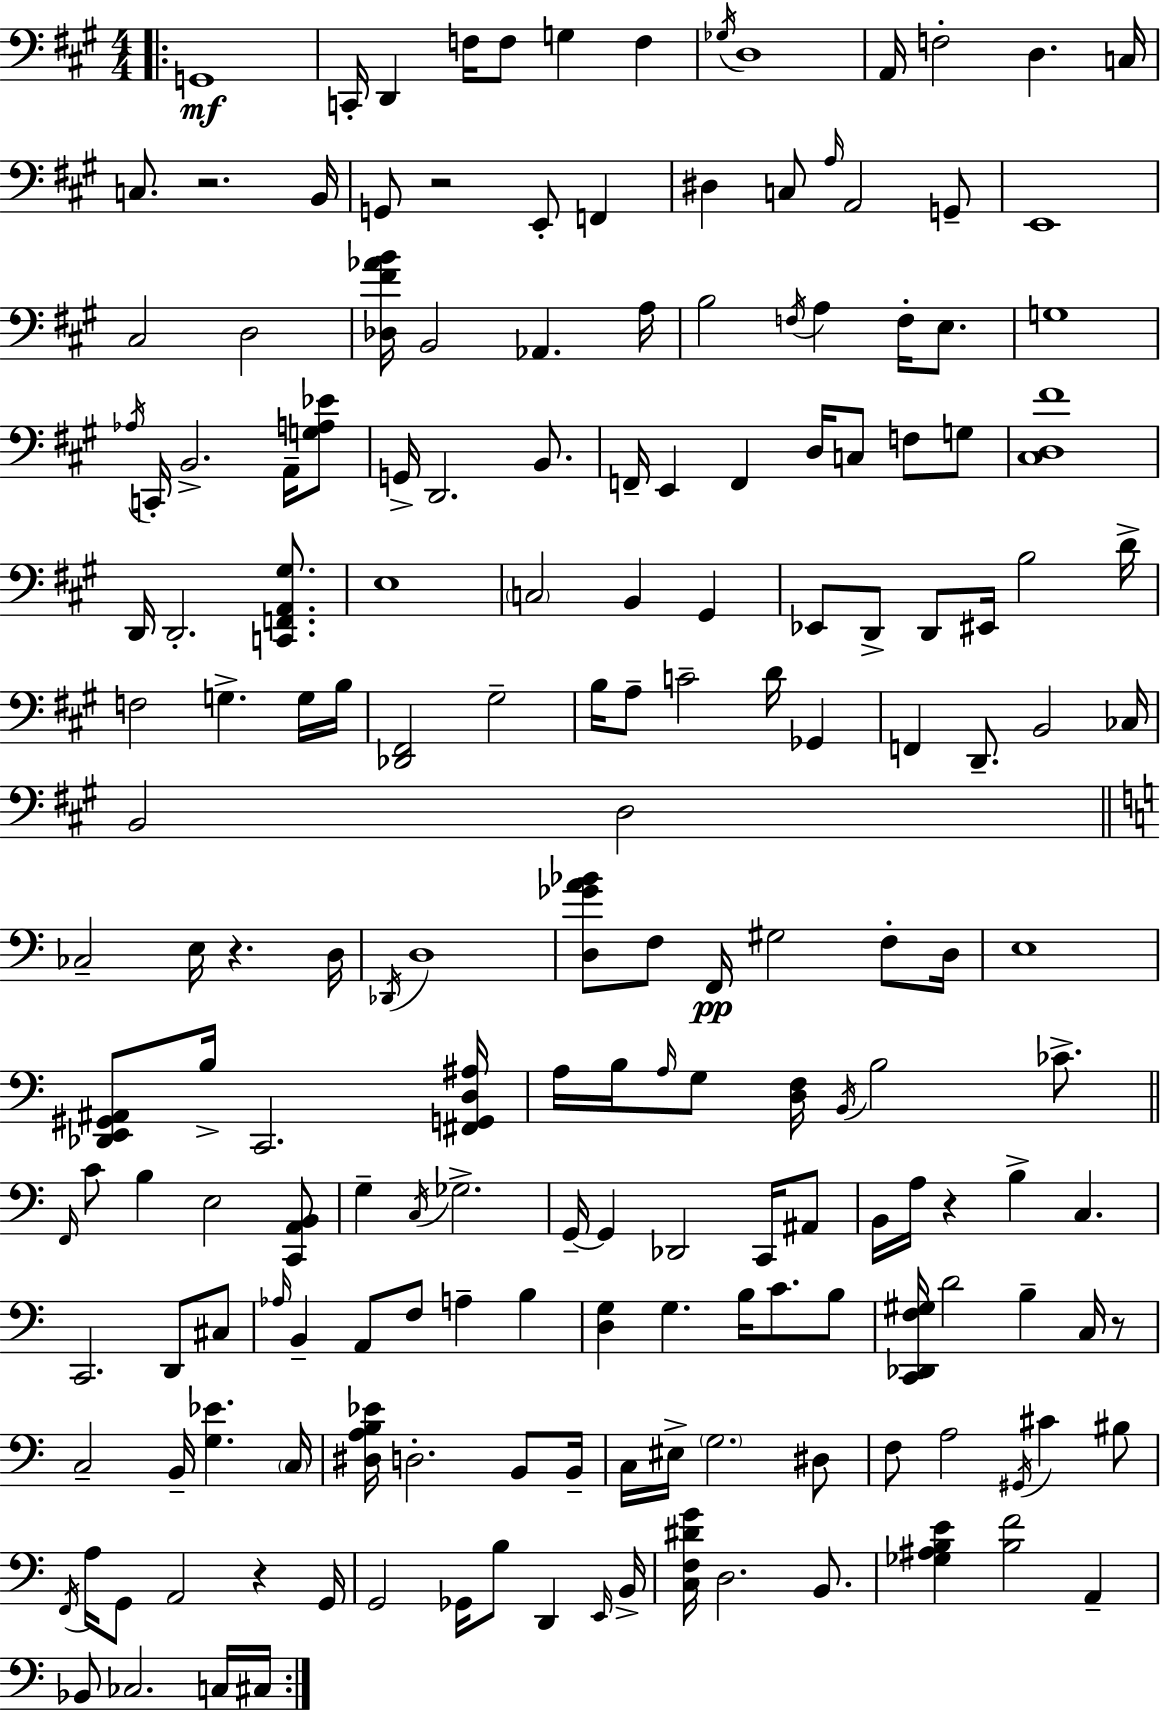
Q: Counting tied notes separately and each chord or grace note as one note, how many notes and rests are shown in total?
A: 185